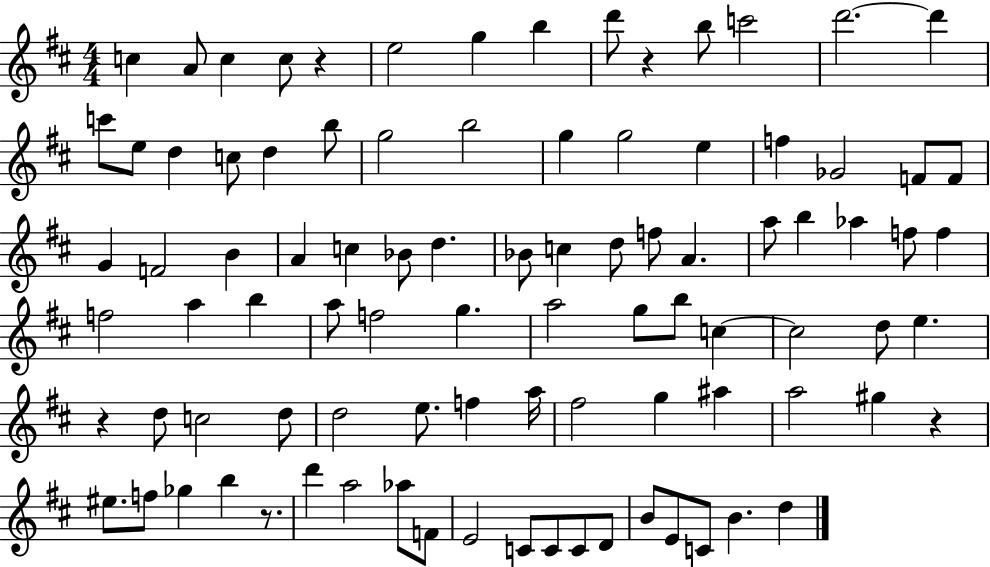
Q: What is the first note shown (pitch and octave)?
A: C5